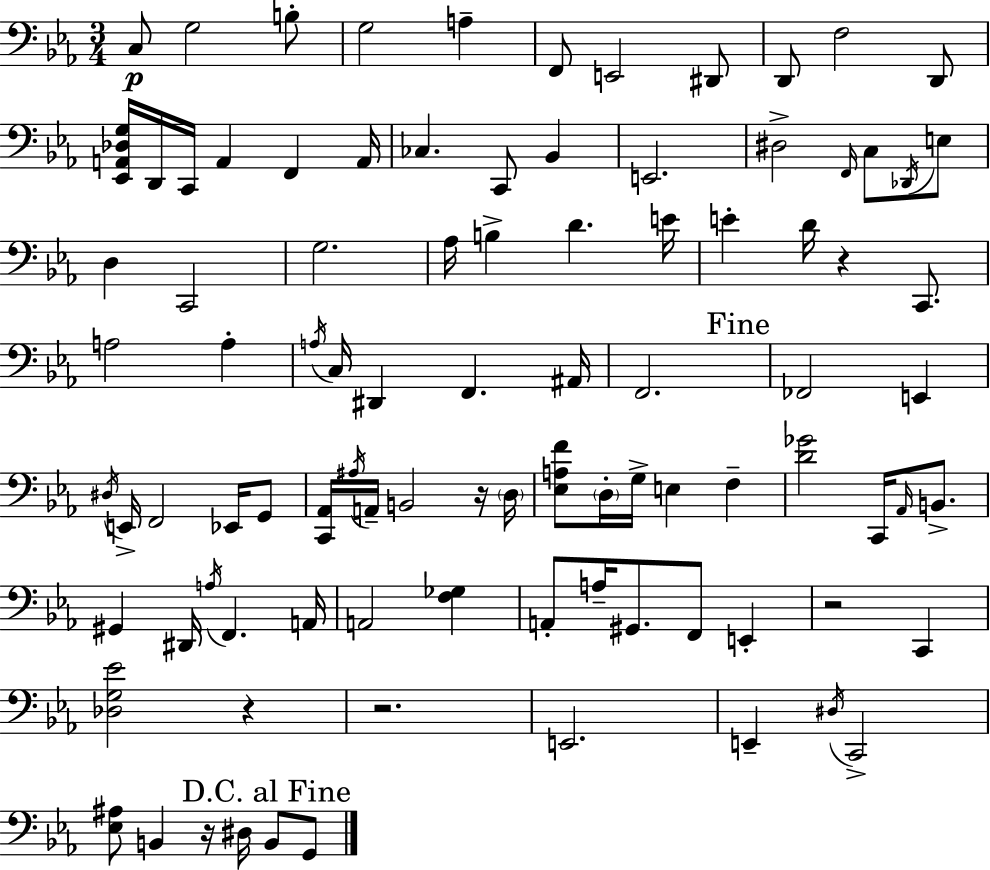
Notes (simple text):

C3/e G3/h B3/e G3/h A3/q F2/e E2/h D#2/e D2/e F3/h D2/e [Eb2,A2,Db3,G3]/s D2/s C2/s A2/q F2/q A2/s Cb3/q. C2/e Bb2/q E2/h. D#3/h {F2/s} C3/e {Db2/s} E3/e D3/q C2/h G3/h. Ab3/s B3/q D4/q. E4/s E4/q D4/s R/q C2/e. A3/h A3/q {A3/s} C3/s D#2/q F2/q. A#2/s F2/h. Fb2/h E2/q {D#3/s} E2/s F2/h Eb2/s G2/e [C2,Ab2]/s {A#3/s} A2/s B2/h R/s D3/s [Eb3,A3,F4]/e D3/s G3/s E3/q F3/q [D4,Gb4]/h C2/s {Ab2/s} B2/e. G#2/q D#2/s {A3/s} F2/q. A2/s A2/h [F3,Gb3]/q A2/e A3/s G#2/e. F2/e E2/q R/h C2/q [Db3,G3,Eb4]/h R/q R/h. E2/h. E2/q {D#3/s} C2/h [Eb3,A#3]/e B2/q R/s D#3/s B2/e G2/e